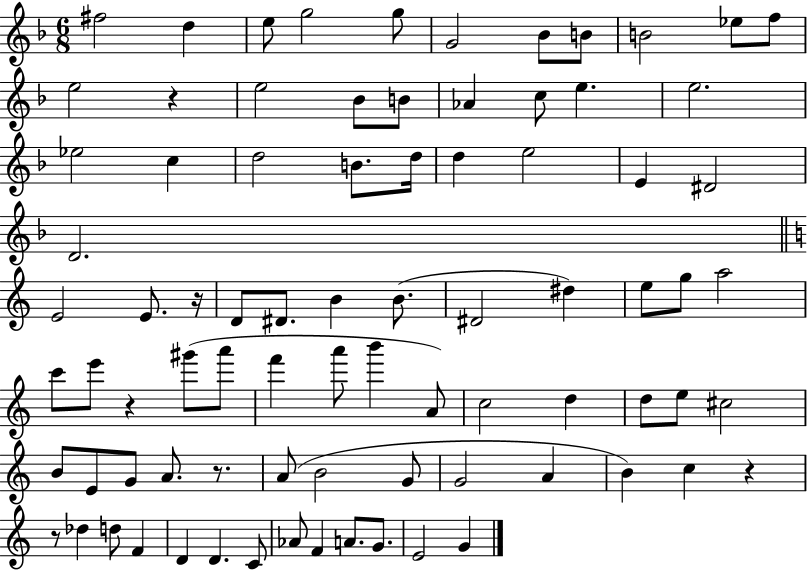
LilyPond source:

{
  \clef treble
  \numericTimeSignature
  \time 6/8
  \key f \major
  fis''2 d''4 | e''8 g''2 g''8 | g'2 bes'8 b'8 | b'2 ees''8 f''8 | \break e''2 r4 | e''2 bes'8 b'8 | aes'4 c''8 e''4. | e''2. | \break ees''2 c''4 | d''2 b'8. d''16 | d''4 e''2 | e'4 dis'2 | \break d'2. | \bar "||" \break \key a \minor e'2 e'8. r16 | d'8 dis'8. b'4 b'8.( | dis'2 dis''4) | e''8 g''8 a''2 | \break c'''8 e'''8 r4 gis'''8( a'''8 | f'''4 a'''8 b'''4 a'8) | c''2 d''4 | d''8 e''8 cis''2 | \break b'8 e'8 g'8 a'8. r8. | a'8( b'2 g'8 | g'2 a'4 | b'4) c''4 r4 | \break r8 des''4 d''8 f'4 | d'4 d'4. c'8 | aes'8 f'4 a'8. g'8. | e'2 g'4 | \break \bar "|."
}